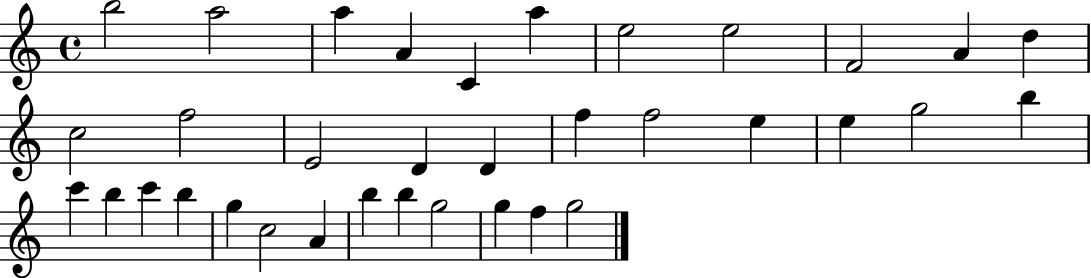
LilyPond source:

{
  \clef treble
  \time 4/4
  \defaultTimeSignature
  \key c \major
  b''2 a''2 | a''4 a'4 c'4 a''4 | e''2 e''2 | f'2 a'4 d''4 | \break c''2 f''2 | e'2 d'4 d'4 | f''4 f''2 e''4 | e''4 g''2 b''4 | \break c'''4 b''4 c'''4 b''4 | g''4 c''2 a'4 | b''4 b''4 g''2 | g''4 f''4 g''2 | \break \bar "|."
}